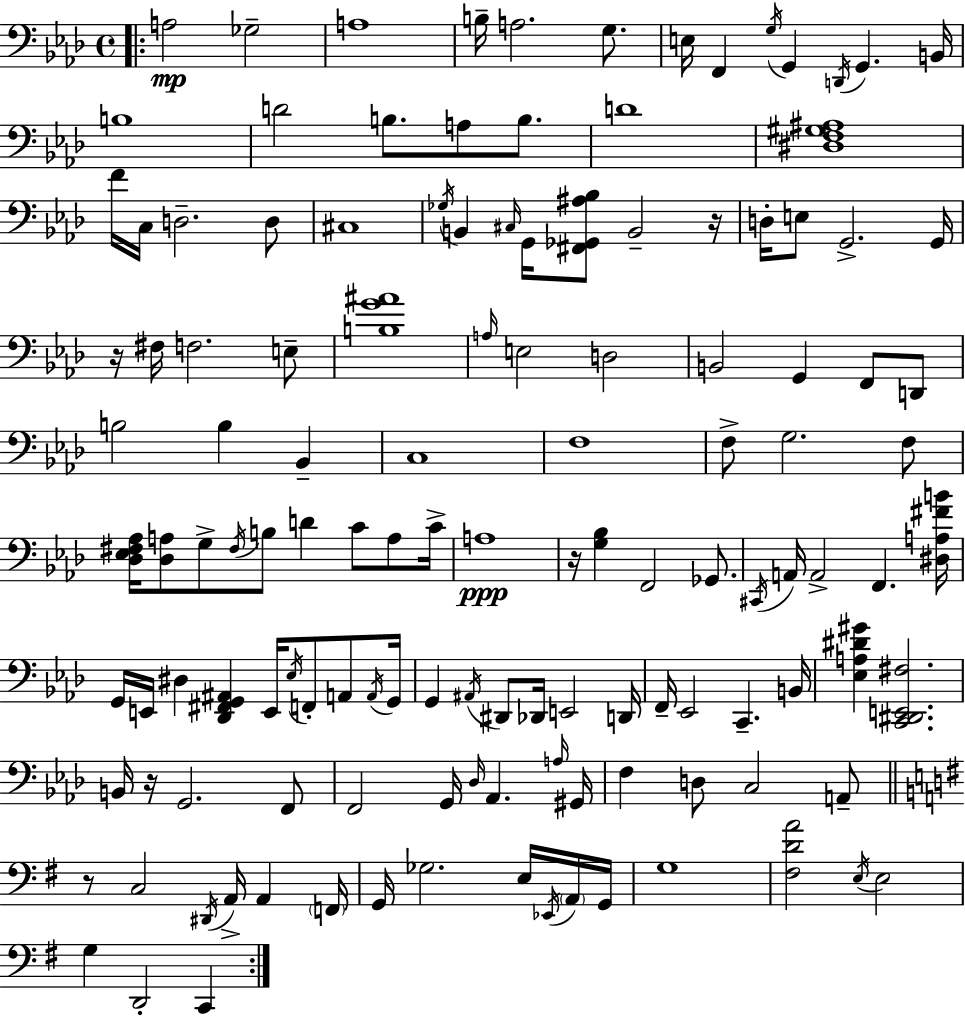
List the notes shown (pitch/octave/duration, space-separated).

A3/h Gb3/h A3/w B3/s A3/h. G3/e. E3/s F2/q {G3/s} G2/q {D2/s} G2/q. B2/s B3/w D4/h B3/e. A3/e B3/e. D4/w [D#3,F3,G#3,A#3]/w F4/s C3/s D3/h. D3/e C#3/w {Gb3/s} B2/q {C#3/s} G2/s [F#2,Gb2,A#3,Bb3]/e B2/h R/s D3/s E3/e G2/h. G2/s R/s F#3/s F3/h. E3/e [B3,G4,A#4]/w {A3/s} E3/h D3/h B2/h G2/q F2/e D2/e B3/h B3/q Bb2/q C3/w F3/w F3/e G3/h. F3/e [Db3,Eb3,F#3,Ab3]/s [Db3,A3]/e G3/e {F#3/s} B3/e D4/q C4/e A3/e C4/s A3/w R/s [G3,Bb3]/q F2/h Gb2/e. {C#2/s} A2/s A2/h F2/q. [D#3,A3,F#4,B4]/s G2/s E2/s D#3/q [Db2,F#2,G2,A#2]/q E2/s {Eb3/s} F2/e A2/e {A2/s} G2/s G2/q {A#2/s} D#2/e Db2/s E2/h D2/s F2/s Eb2/h C2/q. B2/s [Eb3,A3,D#4,G#4]/q [C2,D#2,E2,F#3]/h. B2/s R/s G2/h. F2/e F2/h G2/s {Db3/s} Ab2/q. {A3/s} G#2/s F3/q D3/e C3/h A2/e R/e C3/h {D#2/s} A2/s A2/q F2/s G2/s Gb3/h. E3/s {Eb2/s} A2/s G2/s G3/w [F#3,D4,A4]/h {E3/s} E3/h G3/q D2/h C2/q